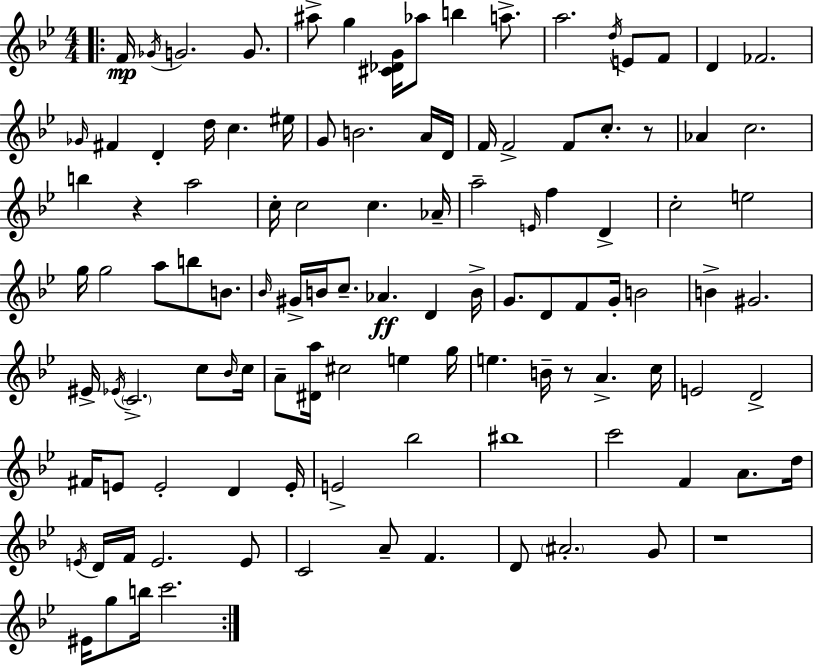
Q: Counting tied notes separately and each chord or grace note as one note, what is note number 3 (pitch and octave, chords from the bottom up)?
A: G4